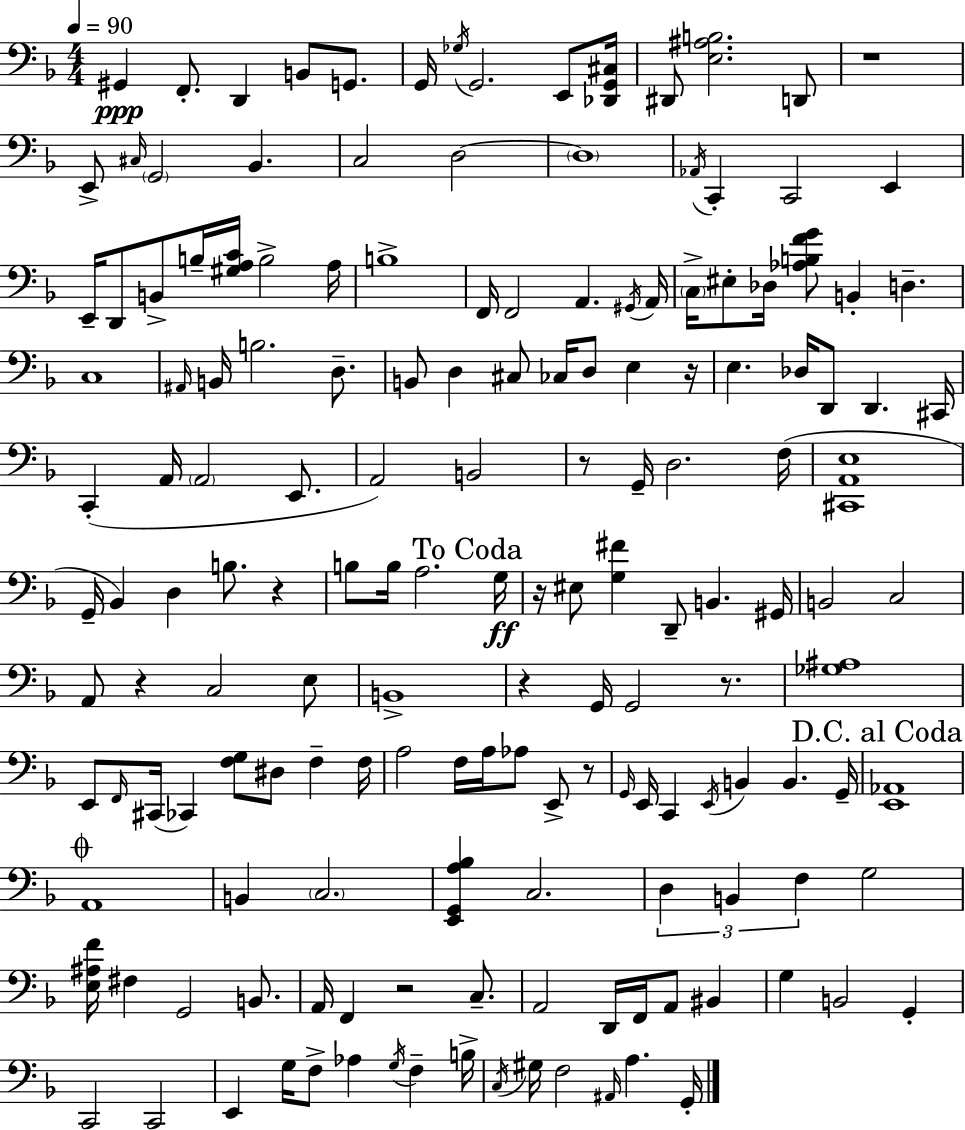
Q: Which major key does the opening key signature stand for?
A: F major